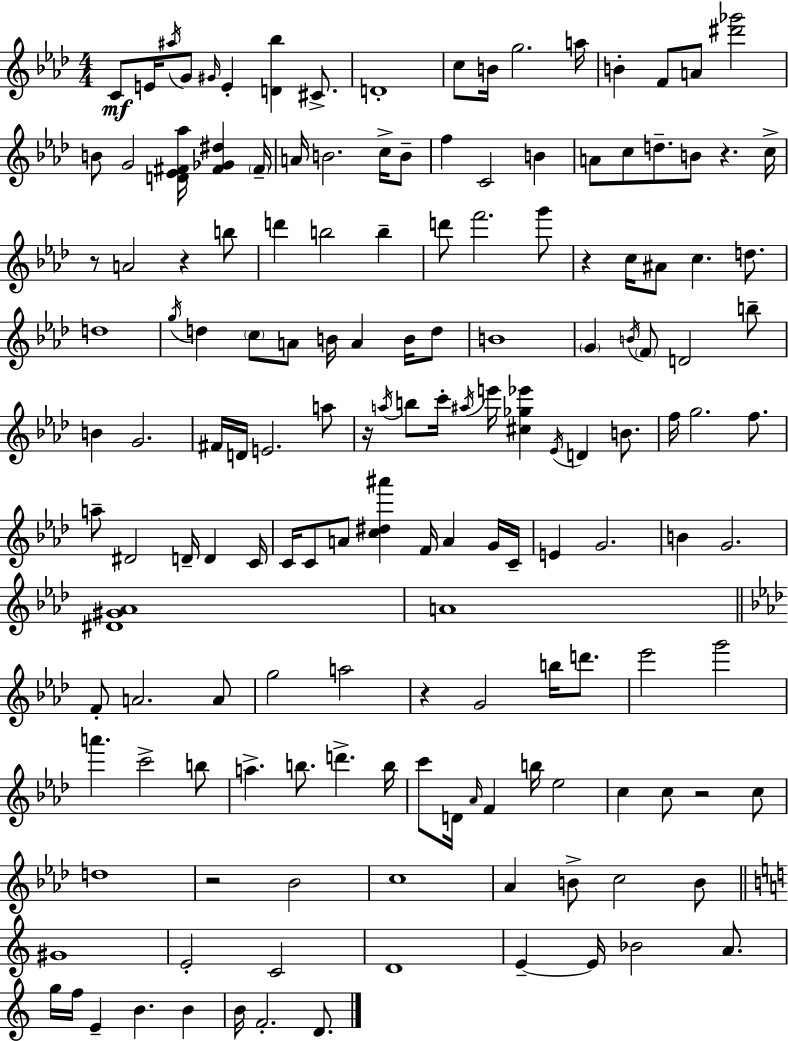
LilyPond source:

{
  \clef treble
  \numericTimeSignature
  \time 4/4
  \key f \minor
  c'8\mf e'16 \acciaccatura { ais''16 } g'8 \grace { gis'16 } e'4-. <d' bes''>4 cis'8.-> | d'1-. | c''8 b'16 g''2. a''16 | b'4-. f'8 a'8 <dis''' ges'''>2 | \break b'8 g'2 <d' ees' fis' aes''>16 <fis' ges' dis''>4 \parenthesize fis'16-- | a'16 b'2. c''16-> b'8-- | f''4 c'2 b'4 | a'8 c''8 d''8.-- b'8 r4. c''16-> | \break r8 a'2 r4 b''8 | d'''4 b''2 b''4-- | d'''8 f'''2. g'''8 | r4 c''16 ais'8 c''4. d''8. | \break d''1 | \acciaccatura { g''16 } d''4 \parenthesize c''8 a'8 b'16 a'4 b'16 d''8 | b'1 | \parenthesize g'4 \acciaccatura { b'16 } \parenthesize f'8 d'2 b''8-- | \break b'4 g'2. | fis'16 d'16 e'2. a''8 | r16 \acciaccatura { a''16 } b''8 c'''16-. \acciaccatura { ais''16 } e'''16 <cis'' ges'' ees'''>4 \acciaccatura { ees'16 } d'4 b'8. | f''16 g''2. f''8. | \break a''8-- dis'2 d'16-- d'4 c'16 | c'16 c'8 a'8 <c'' dis'' ais'''>4 f'16 a'4 g'16 c'16-- | e'4 g'2. | b'4 g'2. | \break <dis' gis' aes'>1 | a'1 | \bar "||" \break \key aes \major f'8-. a'2. a'8 | g''2 a''2 | r4 g'2 b''16 d'''8. | ees'''2 g'''2 | \break a'''4. c'''2-> b''8 | a''4.-> b''8. d'''4.-> b''16 | c'''8 d'16 \grace { aes'16 } f'4 b''16 ees''2 | c''4 c''8 r2 c''8 | \break d''1 | r2 bes'2 | c''1 | aes'4 b'8-> c''2 b'8 | \break \bar "||" \break \key a \minor gis'1 | e'2-. c'2 | d'1 | e'4--~ e'16 bes'2 a'8. | \break g''16 f''16 e'4-- b'4. b'4 | b'16 f'2.-. d'8. | \bar "|."
}